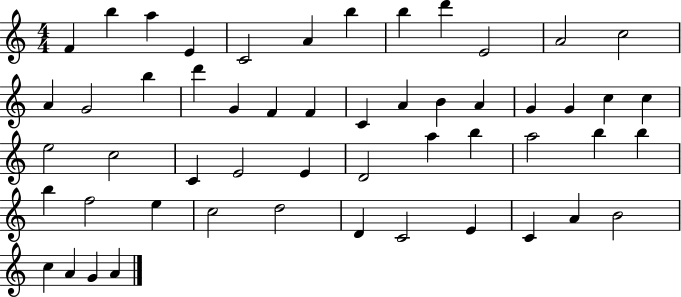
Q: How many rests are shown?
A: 0